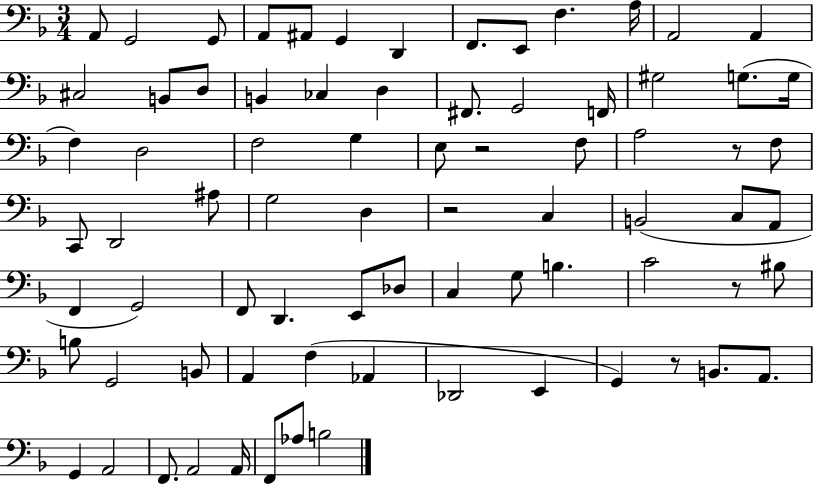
{
  \clef bass
  \numericTimeSignature
  \time 3/4
  \key f \major
  a,8 g,2 g,8 | a,8 ais,8 g,4 d,4 | f,8. e,8 f4. a16 | a,2 a,4 | \break cis2 b,8 d8 | b,4 ces4 d4 | fis,8. g,2 f,16 | gis2 g8.( g16 | \break f4) d2 | f2 g4 | e8 r2 f8 | a2 r8 f8 | \break c,8 d,2 ais8 | g2 d4 | r2 c4 | b,2( c8 a,8 | \break f,4 g,2) | f,8 d,4. e,8 des8 | c4 g8 b4. | c'2 r8 bis8 | \break b8 g,2 b,8 | a,4 f4( aes,4 | des,2 e,4 | g,4) r8 b,8. a,8. | \break g,4 a,2 | f,8. a,2 a,16 | f,8 aes8 b2 | \bar "|."
}